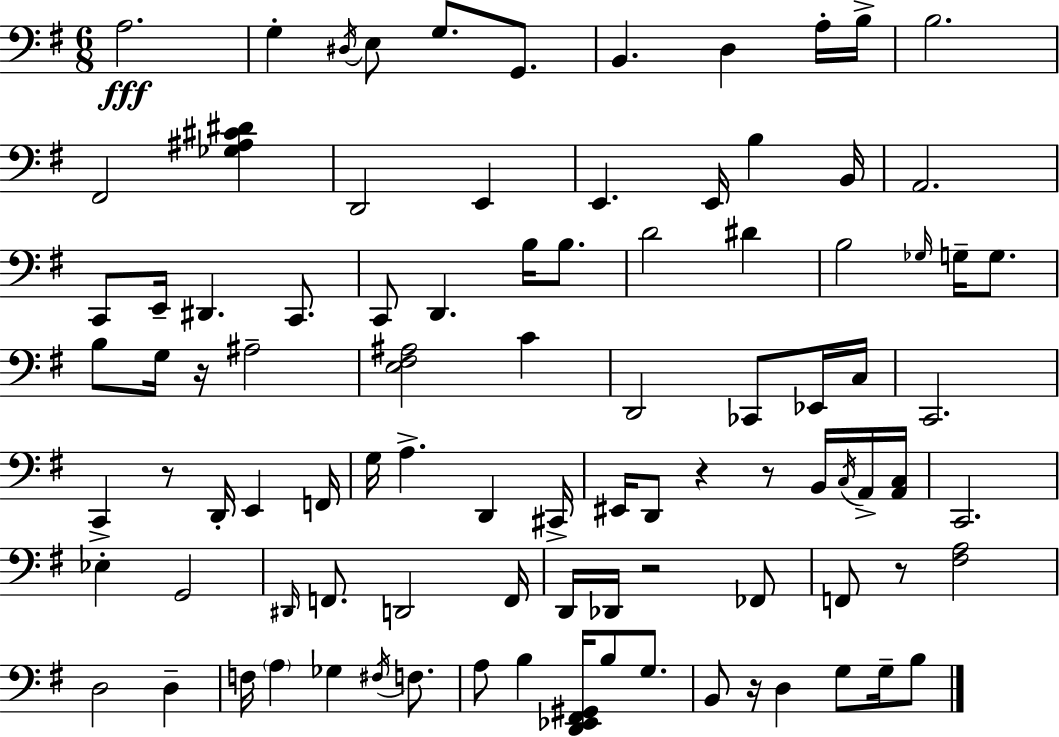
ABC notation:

X:1
T:
M:6/8
L:1/8
K:Em clef=bass
!fff!A,6 | .G,2 {/^D,/2} E, G,3/2 G,,3/2 | B,,3 D,2 .A,/2 !accent!B,/2 | B,6 |
F,,4 [_G,^A,^C^D]2 | D,,4 E,,2 | E,,3 E,,/2 B,2 B,,/2 | A,,6 |
C,, !tenuto!E,,/2 ^D,,3 C,,3/2 | C,, D,,3 B,/2 B,3/2 | D4 ^D2 | B,4 {_G,/2} !tenuto!=G,/2 =G,3/2 |
B, G,/2 z/2 !tenuto!^A,4 | [E,F,^A,]4 C2 | D,,4 _C,, _E,,/2 =C,/2 | C,,6 |
!accent!C,,2 z .D,,/2 E,,2 =F,,/2 | G,/2 !accent!A,3 D,,2 !accent!^C,,/2 | ^E,,/2 D,, z2 z B,,/2 {/C,/2} !accent!A,,/2 [A,,C,]/2 | C,,6 |
._E,2 G,,4 | {^D,,/2} =F,,3/2 =D,,4 =F,,/2 | D,,/2 _D,,/2 z4 _F,, | =F,, z [^F,A,]4 |
D,4 !tenuto!D,2 | =F,/2 A,2 _G,2 {/^F,/2} =F,3/2 | A, B,2 [D,,_E,,F,,^G,,]/2 B, =G,3/2 | B,, z/2 D,2 G, !tenuto!G,/2 B, |]